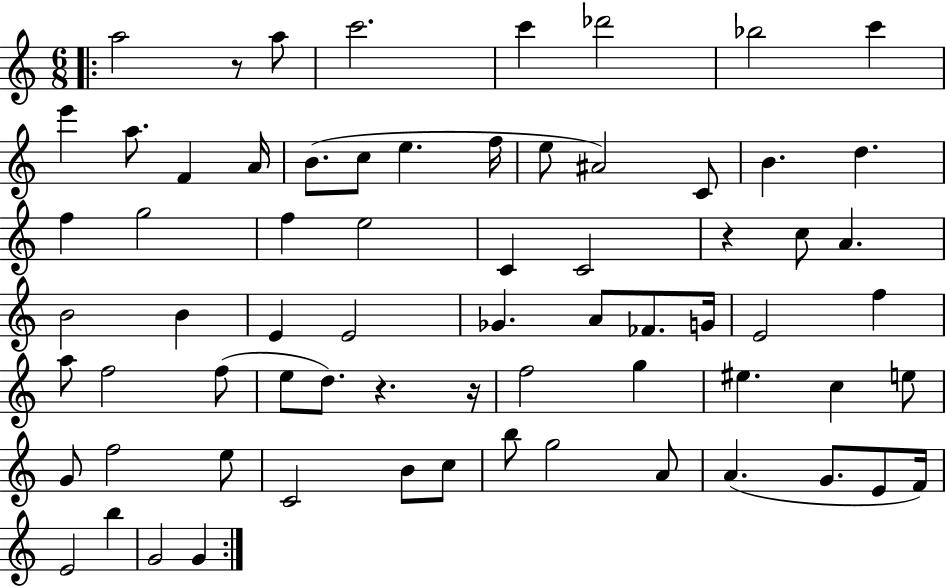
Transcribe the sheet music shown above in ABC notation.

X:1
T:
M:6/8
L:1/8
K:C
|: a4 z a | c'6 | c'2 _d'4 | _b4 c'2 |
e'2 a3/2 F2 A/2 | (B3/2 c e3 f/2 | e ^A4) C | B3 d3 |
f2 g4 | f2 e4 | C2 C4 | z2 c A3 |
B4 B2 | E2 E4 | _G3 A _F3/2 =G/2 | E4 f2 |
a f4 (f | e d3/2) z3 z/2 | f4 g2 | ^e3 c2 =e |
G f4 e | C4 B c | b g4 A | (A3 G3/2 E F/2) |
E4 b2 | G4 G2 :|